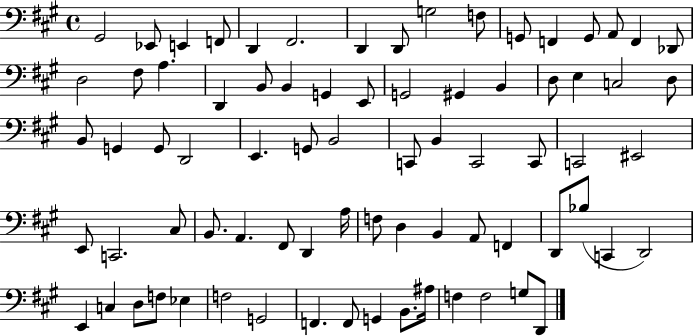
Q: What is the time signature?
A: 4/4